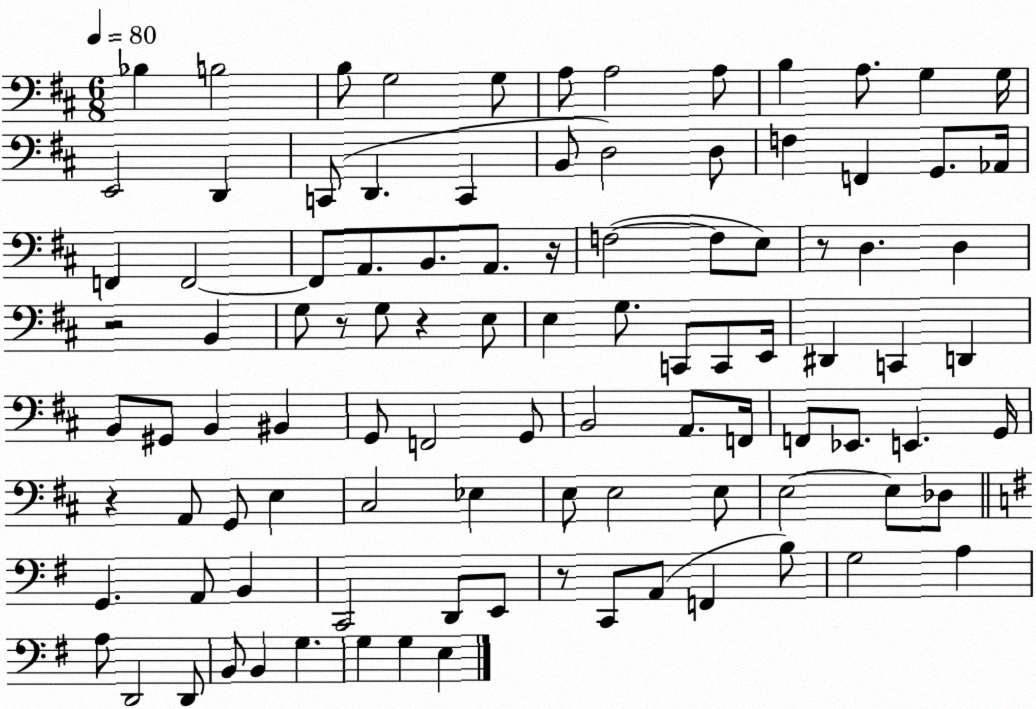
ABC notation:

X:1
T:
M:6/8
L:1/8
Q:1/4=80
K:D clef=bass
_B,2 =B,4 | B, G,4 G, | A, A,4 A, | B,2 A,3/2 G,2 G,/2 |
E,,4 D,,2 | (=C,, D,,3 =C,,2 | B,, D,4) D, | =F,2 =F,,2 G,,3/2 _A,,/2 |
=F,,2 =F,,4- | =F,, A,,3/2 B,,3/2 A,,3/2 z/2 | (=F,4- =F, E,) | z D,3 D,2 |
z4 B,,2 | G, z G, z2 E, | E,2 G,3/2 =C,, =C,, E,,/2 | ^D,,2 =C,,2 =D,,2 |
B,, ^G,, B,,2 ^B,,2 | G,, =F,,4 G,, | B,,4 A,,3/2 =F,,/2 | =F,, _E,,3/2 =E,,3 G,,/2 |
z2 A,, G,, E,2 | C,4 _E,2 | E, E,4 E, | E,4- E, _D, ||
K:G clef=bass
G,,3 A,, B,,2 | C,,4 D,, E,, | z C,, (A,, =F,,2 B,) | G,4 A,2 |
A, D,,4 D,, | B,, B,,2 G,3 | G,2 G,2 E,2 |]